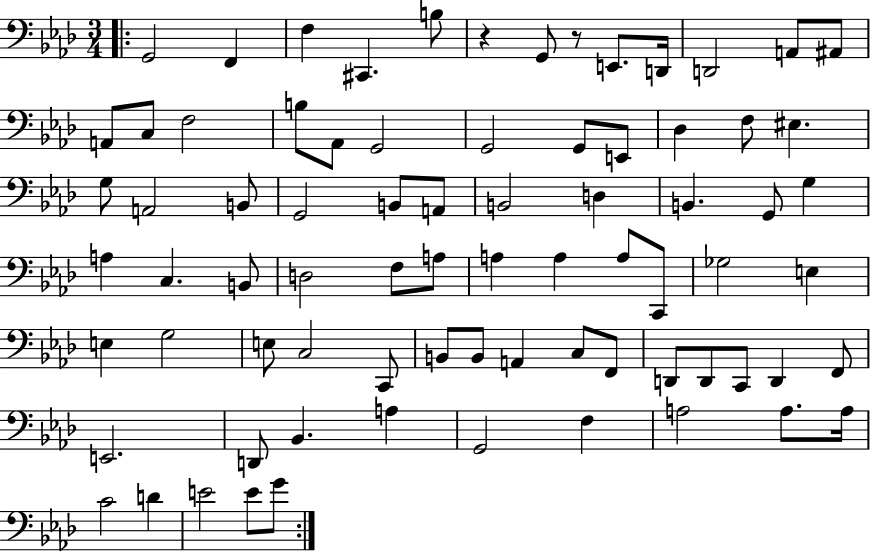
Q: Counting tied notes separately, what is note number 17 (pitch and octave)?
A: G2